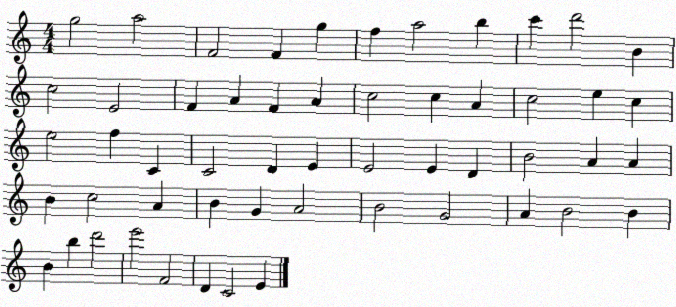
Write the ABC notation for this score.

X:1
T:
M:4/4
L:1/8
K:C
g4 a4 | F4 F2 g2 | f2 a4 b2 | c'2 d'4 B2 |
c4 E4 | F2 A2 F2 A2 | c4 c2 A2 | c4 e2 c2 |
e4 f2 C2 | C4 D2 E2 | E4 E2 D2 | B4 A2 A2 |
B2 c4 A2 | B2 G2 A4 | B4 G4 | A2 B4 B2 |
B2 b2 d'4 | e'4 F4 | D2 C4 E2 |]